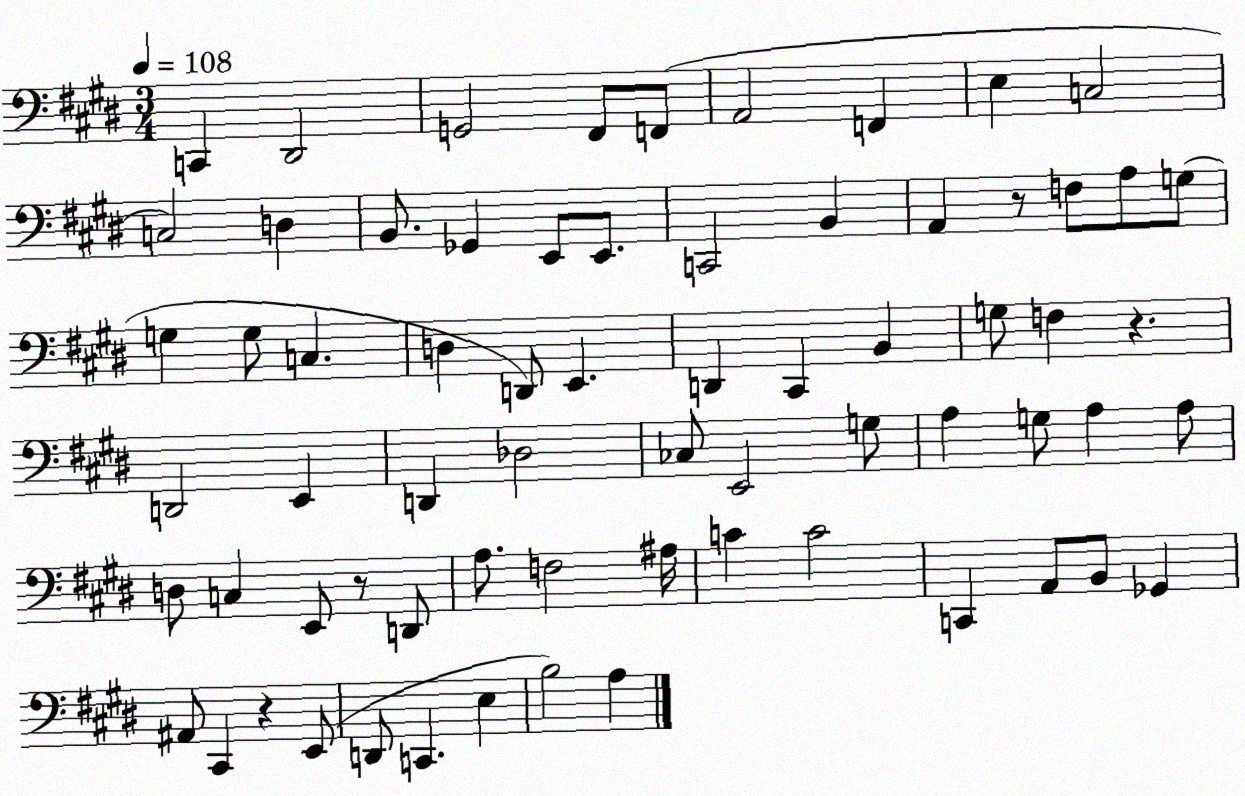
X:1
T:
M:3/4
L:1/8
Q:1/4=108
K:E clef=bass
=C,,2 D,,4 | =G,,4 F,, (=F,, | A,,4 =F,,2 | E,2 =C,4 |
=C,4) =D,2 | B,,3/2 _G,,2 E,, E,,3/2 | =C,,4 B,,2 | A,,2 z =F, A, (=G, |
=G,2 =G, =C,3 | =D,2 =D,,) E,,3 | =D,,2 C,,2 B,,2 | =G, =F,2 z3 |
=D,,4 E,,2 | =D,,2 _D,4 | _C, E,,4 =G, | A,2 =G, A,2 A, |
=D, =C,2 E,, z =D,, | A,3/2 =F,4 ^A,/2 | =C2 =C4 | =C,,2 A,, B,, _G,,2 |
^A,, C,,2 z2 (E,, | =D,, =C,,3 E,2 | B,4) A,2 |]